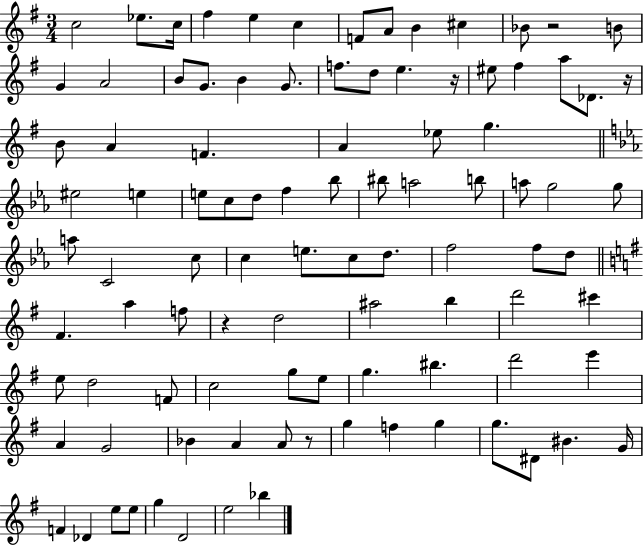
{
  \clef treble
  \numericTimeSignature
  \time 3/4
  \key g \major
  c''2 ees''8. c''16 | fis''4 e''4 c''4 | f'8 a'8 b'4 cis''4 | bes'8 r2 b'8 | \break g'4 a'2 | b'8 g'8. b'4 g'8. | f''8. d''8 e''4. r16 | eis''8 fis''4 a''8 des'8. r16 | \break b'8 a'4 f'4. | a'4 ees''8 g''4. | \bar "||" \break \key c \minor eis''2 e''4 | e''8 c''8 d''8 f''4 bes''8 | bis''8 a''2 b''8 | a''8 g''2 g''8 | \break a''8 c'2 c''8 | c''4 e''8. c''8 d''8. | f''2 f''8 d''8 | \bar "||" \break \key e \minor fis'4. a''4 f''8 | r4 d''2 | ais''2 b''4 | d'''2 cis'''4 | \break e''8 d''2 f'8 | c''2 g''8 e''8 | g''4. bis''4. | d'''2 e'''4 | \break a'4 g'2 | bes'4 a'4 a'8 r8 | g''4 f''4 g''4 | g''8. dis'8 bis'4. g'16 | \break f'4 des'4 e''8 e''8 | g''4 d'2 | e''2 bes''4 | \bar "|."
}